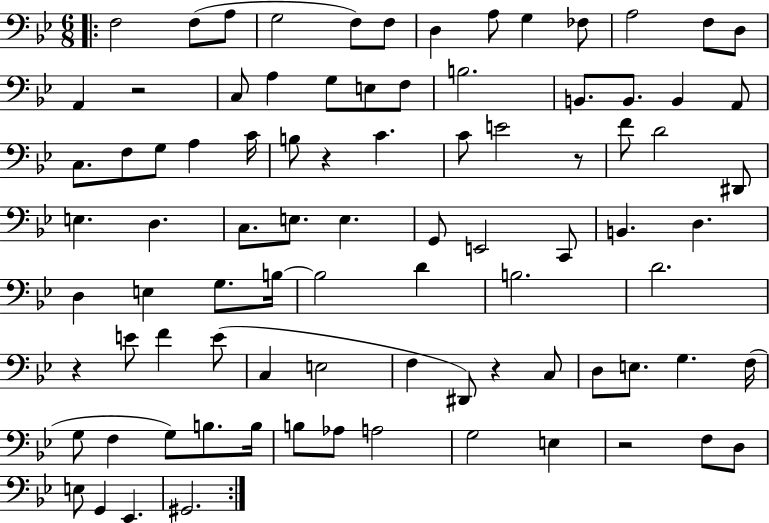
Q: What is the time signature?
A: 6/8